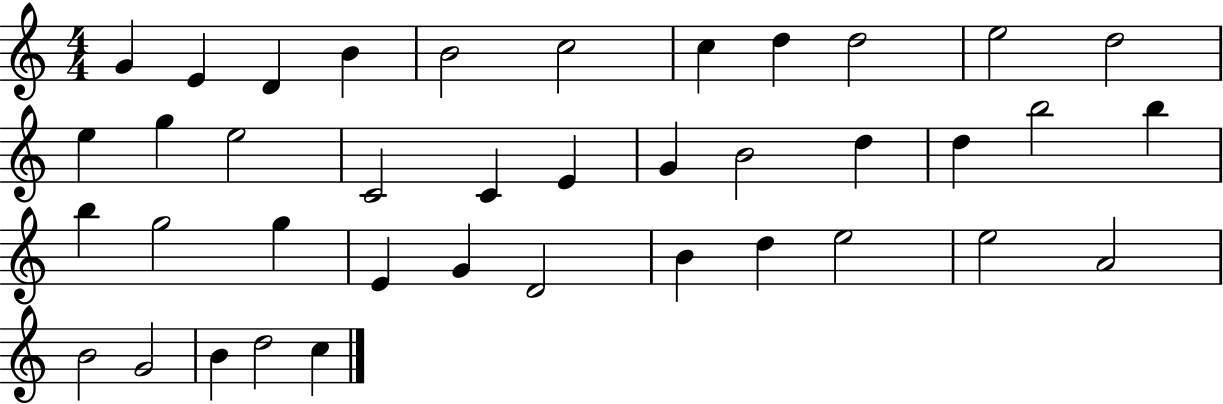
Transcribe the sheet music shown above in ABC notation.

X:1
T:
M:4/4
L:1/8
K:C
G2 E2 D2 B2 | B4 c4 | c2 d2 d4 | e4 d4 |
e2 g2 e4 | C4 C2 E2 | G2 B4 d2 | d2 b4 b2 |
b2 g4 g2 | E2 G2 D4 | B2 d2 e4 | e4 A4 |
B4 G4 | B2 d4 c2 |]